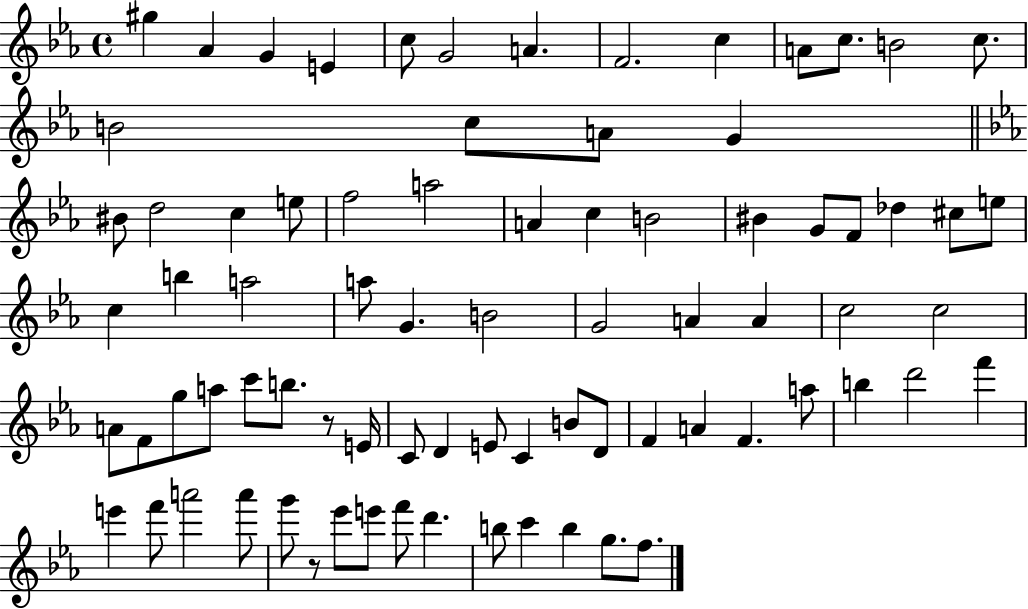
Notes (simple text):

G#5/q Ab4/q G4/q E4/q C5/e G4/h A4/q. F4/h. C5/q A4/e C5/e. B4/h C5/e. B4/h C5/e A4/e G4/q B#4/e D5/h C5/q E5/e F5/h A5/h A4/q C5/q B4/h B#4/q G4/e F4/e Db5/q C#5/e E5/e C5/q B5/q A5/h A5/e G4/q. B4/h G4/h A4/q A4/q C5/h C5/h A4/e F4/e G5/e A5/e C6/e B5/e. R/e E4/s C4/e D4/q E4/e C4/q B4/e D4/e F4/q A4/q F4/q. A5/e B5/q D6/h F6/q E6/q F6/e A6/h A6/e G6/e R/e Eb6/e E6/e F6/e D6/q. B5/e C6/q B5/q G5/e. F5/e.